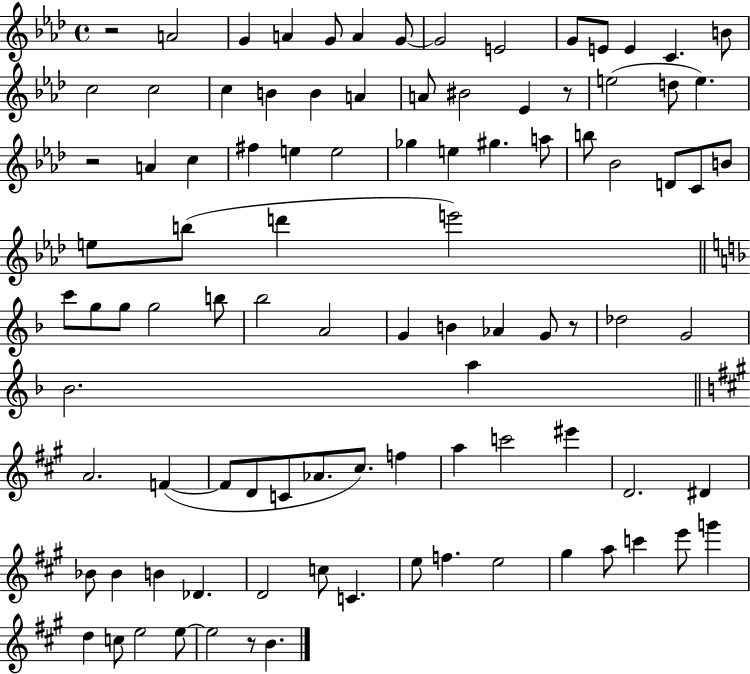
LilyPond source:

{
  \clef treble
  \time 4/4
  \defaultTimeSignature
  \key aes \major
  r2 a'2 | g'4 a'4 g'8 a'4 g'8~ | g'2 e'2 | g'8 e'8 e'4 c'4. b'8 | \break c''2 c''2 | c''4 b'4 b'4 a'4 | a'8 bis'2 ees'4 r8 | e''2( d''8 e''4.) | \break r2 a'4 c''4 | fis''4 e''4 e''2 | ges''4 e''4 gis''4. a''8 | b''8 bes'2 d'8 c'8 b'8 | \break e''8 b''8( d'''4 e'''2) | \bar "||" \break \key f \major c'''8 g''8 g''8 g''2 b''8 | bes''2 a'2 | g'4 b'4 aes'4 g'8 r8 | des''2 g'2 | \break bes'2. a''4 | \bar "||" \break \key a \major a'2. f'4~( | f'8 d'8 c'8 aes'8. cis''8.) f''4 | a''4 c'''2 eis'''4 | d'2. dis'4 | \break bes'8 bes'4 b'4 des'4. | d'2 c''8 c'4. | e''8 f''4. e''2 | gis''4 a''8 c'''4 e'''8 g'''4 | \break d''4 c''8 e''2 e''8~ | e''2 r8 b'4. | \bar "|."
}